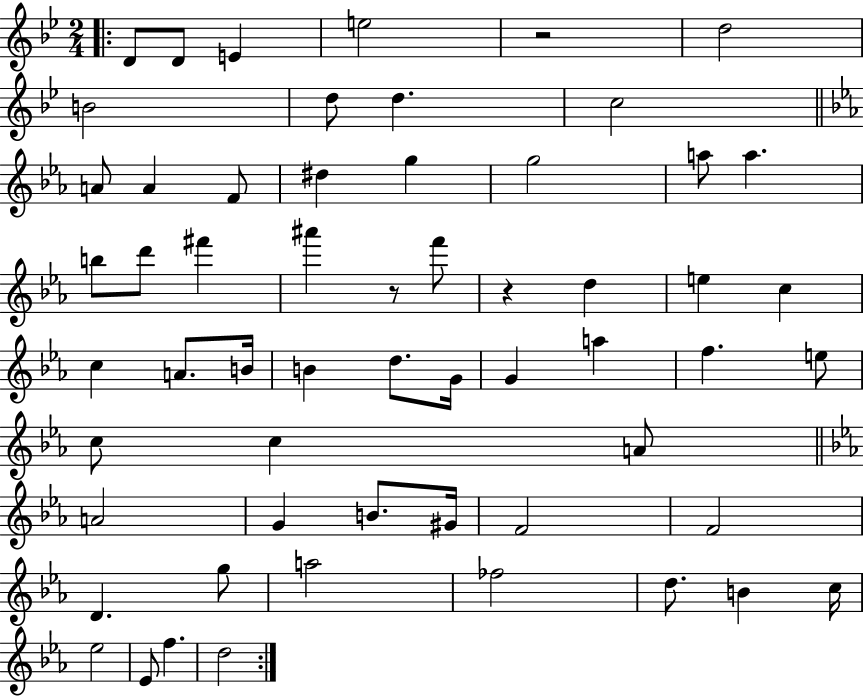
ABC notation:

X:1
T:
M:2/4
L:1/8
K:Bb
|: D D =E2 | =e4 | z4 | d4 |
=B4 | d d3 | c4 ||
K:Eb
=A =A2 F | ^d2 g2 | g4 | =a =a3 |
=b d' ^f'2 | ^a'2 z f' | z2 d2 | =e2 c2 |
c2 =A3/2 =B/2 | =B2 d3/2 G/2 | G2 =a2 | f3 =e |
c c2 =A ||
K:Cm
=A4 | G2 =B3/2 ^G/2 | F4 | F4 |
D3 g | =a4 | _f4 | d3/2 =B2 c/2 |
e4 | E f3 | d4 :|